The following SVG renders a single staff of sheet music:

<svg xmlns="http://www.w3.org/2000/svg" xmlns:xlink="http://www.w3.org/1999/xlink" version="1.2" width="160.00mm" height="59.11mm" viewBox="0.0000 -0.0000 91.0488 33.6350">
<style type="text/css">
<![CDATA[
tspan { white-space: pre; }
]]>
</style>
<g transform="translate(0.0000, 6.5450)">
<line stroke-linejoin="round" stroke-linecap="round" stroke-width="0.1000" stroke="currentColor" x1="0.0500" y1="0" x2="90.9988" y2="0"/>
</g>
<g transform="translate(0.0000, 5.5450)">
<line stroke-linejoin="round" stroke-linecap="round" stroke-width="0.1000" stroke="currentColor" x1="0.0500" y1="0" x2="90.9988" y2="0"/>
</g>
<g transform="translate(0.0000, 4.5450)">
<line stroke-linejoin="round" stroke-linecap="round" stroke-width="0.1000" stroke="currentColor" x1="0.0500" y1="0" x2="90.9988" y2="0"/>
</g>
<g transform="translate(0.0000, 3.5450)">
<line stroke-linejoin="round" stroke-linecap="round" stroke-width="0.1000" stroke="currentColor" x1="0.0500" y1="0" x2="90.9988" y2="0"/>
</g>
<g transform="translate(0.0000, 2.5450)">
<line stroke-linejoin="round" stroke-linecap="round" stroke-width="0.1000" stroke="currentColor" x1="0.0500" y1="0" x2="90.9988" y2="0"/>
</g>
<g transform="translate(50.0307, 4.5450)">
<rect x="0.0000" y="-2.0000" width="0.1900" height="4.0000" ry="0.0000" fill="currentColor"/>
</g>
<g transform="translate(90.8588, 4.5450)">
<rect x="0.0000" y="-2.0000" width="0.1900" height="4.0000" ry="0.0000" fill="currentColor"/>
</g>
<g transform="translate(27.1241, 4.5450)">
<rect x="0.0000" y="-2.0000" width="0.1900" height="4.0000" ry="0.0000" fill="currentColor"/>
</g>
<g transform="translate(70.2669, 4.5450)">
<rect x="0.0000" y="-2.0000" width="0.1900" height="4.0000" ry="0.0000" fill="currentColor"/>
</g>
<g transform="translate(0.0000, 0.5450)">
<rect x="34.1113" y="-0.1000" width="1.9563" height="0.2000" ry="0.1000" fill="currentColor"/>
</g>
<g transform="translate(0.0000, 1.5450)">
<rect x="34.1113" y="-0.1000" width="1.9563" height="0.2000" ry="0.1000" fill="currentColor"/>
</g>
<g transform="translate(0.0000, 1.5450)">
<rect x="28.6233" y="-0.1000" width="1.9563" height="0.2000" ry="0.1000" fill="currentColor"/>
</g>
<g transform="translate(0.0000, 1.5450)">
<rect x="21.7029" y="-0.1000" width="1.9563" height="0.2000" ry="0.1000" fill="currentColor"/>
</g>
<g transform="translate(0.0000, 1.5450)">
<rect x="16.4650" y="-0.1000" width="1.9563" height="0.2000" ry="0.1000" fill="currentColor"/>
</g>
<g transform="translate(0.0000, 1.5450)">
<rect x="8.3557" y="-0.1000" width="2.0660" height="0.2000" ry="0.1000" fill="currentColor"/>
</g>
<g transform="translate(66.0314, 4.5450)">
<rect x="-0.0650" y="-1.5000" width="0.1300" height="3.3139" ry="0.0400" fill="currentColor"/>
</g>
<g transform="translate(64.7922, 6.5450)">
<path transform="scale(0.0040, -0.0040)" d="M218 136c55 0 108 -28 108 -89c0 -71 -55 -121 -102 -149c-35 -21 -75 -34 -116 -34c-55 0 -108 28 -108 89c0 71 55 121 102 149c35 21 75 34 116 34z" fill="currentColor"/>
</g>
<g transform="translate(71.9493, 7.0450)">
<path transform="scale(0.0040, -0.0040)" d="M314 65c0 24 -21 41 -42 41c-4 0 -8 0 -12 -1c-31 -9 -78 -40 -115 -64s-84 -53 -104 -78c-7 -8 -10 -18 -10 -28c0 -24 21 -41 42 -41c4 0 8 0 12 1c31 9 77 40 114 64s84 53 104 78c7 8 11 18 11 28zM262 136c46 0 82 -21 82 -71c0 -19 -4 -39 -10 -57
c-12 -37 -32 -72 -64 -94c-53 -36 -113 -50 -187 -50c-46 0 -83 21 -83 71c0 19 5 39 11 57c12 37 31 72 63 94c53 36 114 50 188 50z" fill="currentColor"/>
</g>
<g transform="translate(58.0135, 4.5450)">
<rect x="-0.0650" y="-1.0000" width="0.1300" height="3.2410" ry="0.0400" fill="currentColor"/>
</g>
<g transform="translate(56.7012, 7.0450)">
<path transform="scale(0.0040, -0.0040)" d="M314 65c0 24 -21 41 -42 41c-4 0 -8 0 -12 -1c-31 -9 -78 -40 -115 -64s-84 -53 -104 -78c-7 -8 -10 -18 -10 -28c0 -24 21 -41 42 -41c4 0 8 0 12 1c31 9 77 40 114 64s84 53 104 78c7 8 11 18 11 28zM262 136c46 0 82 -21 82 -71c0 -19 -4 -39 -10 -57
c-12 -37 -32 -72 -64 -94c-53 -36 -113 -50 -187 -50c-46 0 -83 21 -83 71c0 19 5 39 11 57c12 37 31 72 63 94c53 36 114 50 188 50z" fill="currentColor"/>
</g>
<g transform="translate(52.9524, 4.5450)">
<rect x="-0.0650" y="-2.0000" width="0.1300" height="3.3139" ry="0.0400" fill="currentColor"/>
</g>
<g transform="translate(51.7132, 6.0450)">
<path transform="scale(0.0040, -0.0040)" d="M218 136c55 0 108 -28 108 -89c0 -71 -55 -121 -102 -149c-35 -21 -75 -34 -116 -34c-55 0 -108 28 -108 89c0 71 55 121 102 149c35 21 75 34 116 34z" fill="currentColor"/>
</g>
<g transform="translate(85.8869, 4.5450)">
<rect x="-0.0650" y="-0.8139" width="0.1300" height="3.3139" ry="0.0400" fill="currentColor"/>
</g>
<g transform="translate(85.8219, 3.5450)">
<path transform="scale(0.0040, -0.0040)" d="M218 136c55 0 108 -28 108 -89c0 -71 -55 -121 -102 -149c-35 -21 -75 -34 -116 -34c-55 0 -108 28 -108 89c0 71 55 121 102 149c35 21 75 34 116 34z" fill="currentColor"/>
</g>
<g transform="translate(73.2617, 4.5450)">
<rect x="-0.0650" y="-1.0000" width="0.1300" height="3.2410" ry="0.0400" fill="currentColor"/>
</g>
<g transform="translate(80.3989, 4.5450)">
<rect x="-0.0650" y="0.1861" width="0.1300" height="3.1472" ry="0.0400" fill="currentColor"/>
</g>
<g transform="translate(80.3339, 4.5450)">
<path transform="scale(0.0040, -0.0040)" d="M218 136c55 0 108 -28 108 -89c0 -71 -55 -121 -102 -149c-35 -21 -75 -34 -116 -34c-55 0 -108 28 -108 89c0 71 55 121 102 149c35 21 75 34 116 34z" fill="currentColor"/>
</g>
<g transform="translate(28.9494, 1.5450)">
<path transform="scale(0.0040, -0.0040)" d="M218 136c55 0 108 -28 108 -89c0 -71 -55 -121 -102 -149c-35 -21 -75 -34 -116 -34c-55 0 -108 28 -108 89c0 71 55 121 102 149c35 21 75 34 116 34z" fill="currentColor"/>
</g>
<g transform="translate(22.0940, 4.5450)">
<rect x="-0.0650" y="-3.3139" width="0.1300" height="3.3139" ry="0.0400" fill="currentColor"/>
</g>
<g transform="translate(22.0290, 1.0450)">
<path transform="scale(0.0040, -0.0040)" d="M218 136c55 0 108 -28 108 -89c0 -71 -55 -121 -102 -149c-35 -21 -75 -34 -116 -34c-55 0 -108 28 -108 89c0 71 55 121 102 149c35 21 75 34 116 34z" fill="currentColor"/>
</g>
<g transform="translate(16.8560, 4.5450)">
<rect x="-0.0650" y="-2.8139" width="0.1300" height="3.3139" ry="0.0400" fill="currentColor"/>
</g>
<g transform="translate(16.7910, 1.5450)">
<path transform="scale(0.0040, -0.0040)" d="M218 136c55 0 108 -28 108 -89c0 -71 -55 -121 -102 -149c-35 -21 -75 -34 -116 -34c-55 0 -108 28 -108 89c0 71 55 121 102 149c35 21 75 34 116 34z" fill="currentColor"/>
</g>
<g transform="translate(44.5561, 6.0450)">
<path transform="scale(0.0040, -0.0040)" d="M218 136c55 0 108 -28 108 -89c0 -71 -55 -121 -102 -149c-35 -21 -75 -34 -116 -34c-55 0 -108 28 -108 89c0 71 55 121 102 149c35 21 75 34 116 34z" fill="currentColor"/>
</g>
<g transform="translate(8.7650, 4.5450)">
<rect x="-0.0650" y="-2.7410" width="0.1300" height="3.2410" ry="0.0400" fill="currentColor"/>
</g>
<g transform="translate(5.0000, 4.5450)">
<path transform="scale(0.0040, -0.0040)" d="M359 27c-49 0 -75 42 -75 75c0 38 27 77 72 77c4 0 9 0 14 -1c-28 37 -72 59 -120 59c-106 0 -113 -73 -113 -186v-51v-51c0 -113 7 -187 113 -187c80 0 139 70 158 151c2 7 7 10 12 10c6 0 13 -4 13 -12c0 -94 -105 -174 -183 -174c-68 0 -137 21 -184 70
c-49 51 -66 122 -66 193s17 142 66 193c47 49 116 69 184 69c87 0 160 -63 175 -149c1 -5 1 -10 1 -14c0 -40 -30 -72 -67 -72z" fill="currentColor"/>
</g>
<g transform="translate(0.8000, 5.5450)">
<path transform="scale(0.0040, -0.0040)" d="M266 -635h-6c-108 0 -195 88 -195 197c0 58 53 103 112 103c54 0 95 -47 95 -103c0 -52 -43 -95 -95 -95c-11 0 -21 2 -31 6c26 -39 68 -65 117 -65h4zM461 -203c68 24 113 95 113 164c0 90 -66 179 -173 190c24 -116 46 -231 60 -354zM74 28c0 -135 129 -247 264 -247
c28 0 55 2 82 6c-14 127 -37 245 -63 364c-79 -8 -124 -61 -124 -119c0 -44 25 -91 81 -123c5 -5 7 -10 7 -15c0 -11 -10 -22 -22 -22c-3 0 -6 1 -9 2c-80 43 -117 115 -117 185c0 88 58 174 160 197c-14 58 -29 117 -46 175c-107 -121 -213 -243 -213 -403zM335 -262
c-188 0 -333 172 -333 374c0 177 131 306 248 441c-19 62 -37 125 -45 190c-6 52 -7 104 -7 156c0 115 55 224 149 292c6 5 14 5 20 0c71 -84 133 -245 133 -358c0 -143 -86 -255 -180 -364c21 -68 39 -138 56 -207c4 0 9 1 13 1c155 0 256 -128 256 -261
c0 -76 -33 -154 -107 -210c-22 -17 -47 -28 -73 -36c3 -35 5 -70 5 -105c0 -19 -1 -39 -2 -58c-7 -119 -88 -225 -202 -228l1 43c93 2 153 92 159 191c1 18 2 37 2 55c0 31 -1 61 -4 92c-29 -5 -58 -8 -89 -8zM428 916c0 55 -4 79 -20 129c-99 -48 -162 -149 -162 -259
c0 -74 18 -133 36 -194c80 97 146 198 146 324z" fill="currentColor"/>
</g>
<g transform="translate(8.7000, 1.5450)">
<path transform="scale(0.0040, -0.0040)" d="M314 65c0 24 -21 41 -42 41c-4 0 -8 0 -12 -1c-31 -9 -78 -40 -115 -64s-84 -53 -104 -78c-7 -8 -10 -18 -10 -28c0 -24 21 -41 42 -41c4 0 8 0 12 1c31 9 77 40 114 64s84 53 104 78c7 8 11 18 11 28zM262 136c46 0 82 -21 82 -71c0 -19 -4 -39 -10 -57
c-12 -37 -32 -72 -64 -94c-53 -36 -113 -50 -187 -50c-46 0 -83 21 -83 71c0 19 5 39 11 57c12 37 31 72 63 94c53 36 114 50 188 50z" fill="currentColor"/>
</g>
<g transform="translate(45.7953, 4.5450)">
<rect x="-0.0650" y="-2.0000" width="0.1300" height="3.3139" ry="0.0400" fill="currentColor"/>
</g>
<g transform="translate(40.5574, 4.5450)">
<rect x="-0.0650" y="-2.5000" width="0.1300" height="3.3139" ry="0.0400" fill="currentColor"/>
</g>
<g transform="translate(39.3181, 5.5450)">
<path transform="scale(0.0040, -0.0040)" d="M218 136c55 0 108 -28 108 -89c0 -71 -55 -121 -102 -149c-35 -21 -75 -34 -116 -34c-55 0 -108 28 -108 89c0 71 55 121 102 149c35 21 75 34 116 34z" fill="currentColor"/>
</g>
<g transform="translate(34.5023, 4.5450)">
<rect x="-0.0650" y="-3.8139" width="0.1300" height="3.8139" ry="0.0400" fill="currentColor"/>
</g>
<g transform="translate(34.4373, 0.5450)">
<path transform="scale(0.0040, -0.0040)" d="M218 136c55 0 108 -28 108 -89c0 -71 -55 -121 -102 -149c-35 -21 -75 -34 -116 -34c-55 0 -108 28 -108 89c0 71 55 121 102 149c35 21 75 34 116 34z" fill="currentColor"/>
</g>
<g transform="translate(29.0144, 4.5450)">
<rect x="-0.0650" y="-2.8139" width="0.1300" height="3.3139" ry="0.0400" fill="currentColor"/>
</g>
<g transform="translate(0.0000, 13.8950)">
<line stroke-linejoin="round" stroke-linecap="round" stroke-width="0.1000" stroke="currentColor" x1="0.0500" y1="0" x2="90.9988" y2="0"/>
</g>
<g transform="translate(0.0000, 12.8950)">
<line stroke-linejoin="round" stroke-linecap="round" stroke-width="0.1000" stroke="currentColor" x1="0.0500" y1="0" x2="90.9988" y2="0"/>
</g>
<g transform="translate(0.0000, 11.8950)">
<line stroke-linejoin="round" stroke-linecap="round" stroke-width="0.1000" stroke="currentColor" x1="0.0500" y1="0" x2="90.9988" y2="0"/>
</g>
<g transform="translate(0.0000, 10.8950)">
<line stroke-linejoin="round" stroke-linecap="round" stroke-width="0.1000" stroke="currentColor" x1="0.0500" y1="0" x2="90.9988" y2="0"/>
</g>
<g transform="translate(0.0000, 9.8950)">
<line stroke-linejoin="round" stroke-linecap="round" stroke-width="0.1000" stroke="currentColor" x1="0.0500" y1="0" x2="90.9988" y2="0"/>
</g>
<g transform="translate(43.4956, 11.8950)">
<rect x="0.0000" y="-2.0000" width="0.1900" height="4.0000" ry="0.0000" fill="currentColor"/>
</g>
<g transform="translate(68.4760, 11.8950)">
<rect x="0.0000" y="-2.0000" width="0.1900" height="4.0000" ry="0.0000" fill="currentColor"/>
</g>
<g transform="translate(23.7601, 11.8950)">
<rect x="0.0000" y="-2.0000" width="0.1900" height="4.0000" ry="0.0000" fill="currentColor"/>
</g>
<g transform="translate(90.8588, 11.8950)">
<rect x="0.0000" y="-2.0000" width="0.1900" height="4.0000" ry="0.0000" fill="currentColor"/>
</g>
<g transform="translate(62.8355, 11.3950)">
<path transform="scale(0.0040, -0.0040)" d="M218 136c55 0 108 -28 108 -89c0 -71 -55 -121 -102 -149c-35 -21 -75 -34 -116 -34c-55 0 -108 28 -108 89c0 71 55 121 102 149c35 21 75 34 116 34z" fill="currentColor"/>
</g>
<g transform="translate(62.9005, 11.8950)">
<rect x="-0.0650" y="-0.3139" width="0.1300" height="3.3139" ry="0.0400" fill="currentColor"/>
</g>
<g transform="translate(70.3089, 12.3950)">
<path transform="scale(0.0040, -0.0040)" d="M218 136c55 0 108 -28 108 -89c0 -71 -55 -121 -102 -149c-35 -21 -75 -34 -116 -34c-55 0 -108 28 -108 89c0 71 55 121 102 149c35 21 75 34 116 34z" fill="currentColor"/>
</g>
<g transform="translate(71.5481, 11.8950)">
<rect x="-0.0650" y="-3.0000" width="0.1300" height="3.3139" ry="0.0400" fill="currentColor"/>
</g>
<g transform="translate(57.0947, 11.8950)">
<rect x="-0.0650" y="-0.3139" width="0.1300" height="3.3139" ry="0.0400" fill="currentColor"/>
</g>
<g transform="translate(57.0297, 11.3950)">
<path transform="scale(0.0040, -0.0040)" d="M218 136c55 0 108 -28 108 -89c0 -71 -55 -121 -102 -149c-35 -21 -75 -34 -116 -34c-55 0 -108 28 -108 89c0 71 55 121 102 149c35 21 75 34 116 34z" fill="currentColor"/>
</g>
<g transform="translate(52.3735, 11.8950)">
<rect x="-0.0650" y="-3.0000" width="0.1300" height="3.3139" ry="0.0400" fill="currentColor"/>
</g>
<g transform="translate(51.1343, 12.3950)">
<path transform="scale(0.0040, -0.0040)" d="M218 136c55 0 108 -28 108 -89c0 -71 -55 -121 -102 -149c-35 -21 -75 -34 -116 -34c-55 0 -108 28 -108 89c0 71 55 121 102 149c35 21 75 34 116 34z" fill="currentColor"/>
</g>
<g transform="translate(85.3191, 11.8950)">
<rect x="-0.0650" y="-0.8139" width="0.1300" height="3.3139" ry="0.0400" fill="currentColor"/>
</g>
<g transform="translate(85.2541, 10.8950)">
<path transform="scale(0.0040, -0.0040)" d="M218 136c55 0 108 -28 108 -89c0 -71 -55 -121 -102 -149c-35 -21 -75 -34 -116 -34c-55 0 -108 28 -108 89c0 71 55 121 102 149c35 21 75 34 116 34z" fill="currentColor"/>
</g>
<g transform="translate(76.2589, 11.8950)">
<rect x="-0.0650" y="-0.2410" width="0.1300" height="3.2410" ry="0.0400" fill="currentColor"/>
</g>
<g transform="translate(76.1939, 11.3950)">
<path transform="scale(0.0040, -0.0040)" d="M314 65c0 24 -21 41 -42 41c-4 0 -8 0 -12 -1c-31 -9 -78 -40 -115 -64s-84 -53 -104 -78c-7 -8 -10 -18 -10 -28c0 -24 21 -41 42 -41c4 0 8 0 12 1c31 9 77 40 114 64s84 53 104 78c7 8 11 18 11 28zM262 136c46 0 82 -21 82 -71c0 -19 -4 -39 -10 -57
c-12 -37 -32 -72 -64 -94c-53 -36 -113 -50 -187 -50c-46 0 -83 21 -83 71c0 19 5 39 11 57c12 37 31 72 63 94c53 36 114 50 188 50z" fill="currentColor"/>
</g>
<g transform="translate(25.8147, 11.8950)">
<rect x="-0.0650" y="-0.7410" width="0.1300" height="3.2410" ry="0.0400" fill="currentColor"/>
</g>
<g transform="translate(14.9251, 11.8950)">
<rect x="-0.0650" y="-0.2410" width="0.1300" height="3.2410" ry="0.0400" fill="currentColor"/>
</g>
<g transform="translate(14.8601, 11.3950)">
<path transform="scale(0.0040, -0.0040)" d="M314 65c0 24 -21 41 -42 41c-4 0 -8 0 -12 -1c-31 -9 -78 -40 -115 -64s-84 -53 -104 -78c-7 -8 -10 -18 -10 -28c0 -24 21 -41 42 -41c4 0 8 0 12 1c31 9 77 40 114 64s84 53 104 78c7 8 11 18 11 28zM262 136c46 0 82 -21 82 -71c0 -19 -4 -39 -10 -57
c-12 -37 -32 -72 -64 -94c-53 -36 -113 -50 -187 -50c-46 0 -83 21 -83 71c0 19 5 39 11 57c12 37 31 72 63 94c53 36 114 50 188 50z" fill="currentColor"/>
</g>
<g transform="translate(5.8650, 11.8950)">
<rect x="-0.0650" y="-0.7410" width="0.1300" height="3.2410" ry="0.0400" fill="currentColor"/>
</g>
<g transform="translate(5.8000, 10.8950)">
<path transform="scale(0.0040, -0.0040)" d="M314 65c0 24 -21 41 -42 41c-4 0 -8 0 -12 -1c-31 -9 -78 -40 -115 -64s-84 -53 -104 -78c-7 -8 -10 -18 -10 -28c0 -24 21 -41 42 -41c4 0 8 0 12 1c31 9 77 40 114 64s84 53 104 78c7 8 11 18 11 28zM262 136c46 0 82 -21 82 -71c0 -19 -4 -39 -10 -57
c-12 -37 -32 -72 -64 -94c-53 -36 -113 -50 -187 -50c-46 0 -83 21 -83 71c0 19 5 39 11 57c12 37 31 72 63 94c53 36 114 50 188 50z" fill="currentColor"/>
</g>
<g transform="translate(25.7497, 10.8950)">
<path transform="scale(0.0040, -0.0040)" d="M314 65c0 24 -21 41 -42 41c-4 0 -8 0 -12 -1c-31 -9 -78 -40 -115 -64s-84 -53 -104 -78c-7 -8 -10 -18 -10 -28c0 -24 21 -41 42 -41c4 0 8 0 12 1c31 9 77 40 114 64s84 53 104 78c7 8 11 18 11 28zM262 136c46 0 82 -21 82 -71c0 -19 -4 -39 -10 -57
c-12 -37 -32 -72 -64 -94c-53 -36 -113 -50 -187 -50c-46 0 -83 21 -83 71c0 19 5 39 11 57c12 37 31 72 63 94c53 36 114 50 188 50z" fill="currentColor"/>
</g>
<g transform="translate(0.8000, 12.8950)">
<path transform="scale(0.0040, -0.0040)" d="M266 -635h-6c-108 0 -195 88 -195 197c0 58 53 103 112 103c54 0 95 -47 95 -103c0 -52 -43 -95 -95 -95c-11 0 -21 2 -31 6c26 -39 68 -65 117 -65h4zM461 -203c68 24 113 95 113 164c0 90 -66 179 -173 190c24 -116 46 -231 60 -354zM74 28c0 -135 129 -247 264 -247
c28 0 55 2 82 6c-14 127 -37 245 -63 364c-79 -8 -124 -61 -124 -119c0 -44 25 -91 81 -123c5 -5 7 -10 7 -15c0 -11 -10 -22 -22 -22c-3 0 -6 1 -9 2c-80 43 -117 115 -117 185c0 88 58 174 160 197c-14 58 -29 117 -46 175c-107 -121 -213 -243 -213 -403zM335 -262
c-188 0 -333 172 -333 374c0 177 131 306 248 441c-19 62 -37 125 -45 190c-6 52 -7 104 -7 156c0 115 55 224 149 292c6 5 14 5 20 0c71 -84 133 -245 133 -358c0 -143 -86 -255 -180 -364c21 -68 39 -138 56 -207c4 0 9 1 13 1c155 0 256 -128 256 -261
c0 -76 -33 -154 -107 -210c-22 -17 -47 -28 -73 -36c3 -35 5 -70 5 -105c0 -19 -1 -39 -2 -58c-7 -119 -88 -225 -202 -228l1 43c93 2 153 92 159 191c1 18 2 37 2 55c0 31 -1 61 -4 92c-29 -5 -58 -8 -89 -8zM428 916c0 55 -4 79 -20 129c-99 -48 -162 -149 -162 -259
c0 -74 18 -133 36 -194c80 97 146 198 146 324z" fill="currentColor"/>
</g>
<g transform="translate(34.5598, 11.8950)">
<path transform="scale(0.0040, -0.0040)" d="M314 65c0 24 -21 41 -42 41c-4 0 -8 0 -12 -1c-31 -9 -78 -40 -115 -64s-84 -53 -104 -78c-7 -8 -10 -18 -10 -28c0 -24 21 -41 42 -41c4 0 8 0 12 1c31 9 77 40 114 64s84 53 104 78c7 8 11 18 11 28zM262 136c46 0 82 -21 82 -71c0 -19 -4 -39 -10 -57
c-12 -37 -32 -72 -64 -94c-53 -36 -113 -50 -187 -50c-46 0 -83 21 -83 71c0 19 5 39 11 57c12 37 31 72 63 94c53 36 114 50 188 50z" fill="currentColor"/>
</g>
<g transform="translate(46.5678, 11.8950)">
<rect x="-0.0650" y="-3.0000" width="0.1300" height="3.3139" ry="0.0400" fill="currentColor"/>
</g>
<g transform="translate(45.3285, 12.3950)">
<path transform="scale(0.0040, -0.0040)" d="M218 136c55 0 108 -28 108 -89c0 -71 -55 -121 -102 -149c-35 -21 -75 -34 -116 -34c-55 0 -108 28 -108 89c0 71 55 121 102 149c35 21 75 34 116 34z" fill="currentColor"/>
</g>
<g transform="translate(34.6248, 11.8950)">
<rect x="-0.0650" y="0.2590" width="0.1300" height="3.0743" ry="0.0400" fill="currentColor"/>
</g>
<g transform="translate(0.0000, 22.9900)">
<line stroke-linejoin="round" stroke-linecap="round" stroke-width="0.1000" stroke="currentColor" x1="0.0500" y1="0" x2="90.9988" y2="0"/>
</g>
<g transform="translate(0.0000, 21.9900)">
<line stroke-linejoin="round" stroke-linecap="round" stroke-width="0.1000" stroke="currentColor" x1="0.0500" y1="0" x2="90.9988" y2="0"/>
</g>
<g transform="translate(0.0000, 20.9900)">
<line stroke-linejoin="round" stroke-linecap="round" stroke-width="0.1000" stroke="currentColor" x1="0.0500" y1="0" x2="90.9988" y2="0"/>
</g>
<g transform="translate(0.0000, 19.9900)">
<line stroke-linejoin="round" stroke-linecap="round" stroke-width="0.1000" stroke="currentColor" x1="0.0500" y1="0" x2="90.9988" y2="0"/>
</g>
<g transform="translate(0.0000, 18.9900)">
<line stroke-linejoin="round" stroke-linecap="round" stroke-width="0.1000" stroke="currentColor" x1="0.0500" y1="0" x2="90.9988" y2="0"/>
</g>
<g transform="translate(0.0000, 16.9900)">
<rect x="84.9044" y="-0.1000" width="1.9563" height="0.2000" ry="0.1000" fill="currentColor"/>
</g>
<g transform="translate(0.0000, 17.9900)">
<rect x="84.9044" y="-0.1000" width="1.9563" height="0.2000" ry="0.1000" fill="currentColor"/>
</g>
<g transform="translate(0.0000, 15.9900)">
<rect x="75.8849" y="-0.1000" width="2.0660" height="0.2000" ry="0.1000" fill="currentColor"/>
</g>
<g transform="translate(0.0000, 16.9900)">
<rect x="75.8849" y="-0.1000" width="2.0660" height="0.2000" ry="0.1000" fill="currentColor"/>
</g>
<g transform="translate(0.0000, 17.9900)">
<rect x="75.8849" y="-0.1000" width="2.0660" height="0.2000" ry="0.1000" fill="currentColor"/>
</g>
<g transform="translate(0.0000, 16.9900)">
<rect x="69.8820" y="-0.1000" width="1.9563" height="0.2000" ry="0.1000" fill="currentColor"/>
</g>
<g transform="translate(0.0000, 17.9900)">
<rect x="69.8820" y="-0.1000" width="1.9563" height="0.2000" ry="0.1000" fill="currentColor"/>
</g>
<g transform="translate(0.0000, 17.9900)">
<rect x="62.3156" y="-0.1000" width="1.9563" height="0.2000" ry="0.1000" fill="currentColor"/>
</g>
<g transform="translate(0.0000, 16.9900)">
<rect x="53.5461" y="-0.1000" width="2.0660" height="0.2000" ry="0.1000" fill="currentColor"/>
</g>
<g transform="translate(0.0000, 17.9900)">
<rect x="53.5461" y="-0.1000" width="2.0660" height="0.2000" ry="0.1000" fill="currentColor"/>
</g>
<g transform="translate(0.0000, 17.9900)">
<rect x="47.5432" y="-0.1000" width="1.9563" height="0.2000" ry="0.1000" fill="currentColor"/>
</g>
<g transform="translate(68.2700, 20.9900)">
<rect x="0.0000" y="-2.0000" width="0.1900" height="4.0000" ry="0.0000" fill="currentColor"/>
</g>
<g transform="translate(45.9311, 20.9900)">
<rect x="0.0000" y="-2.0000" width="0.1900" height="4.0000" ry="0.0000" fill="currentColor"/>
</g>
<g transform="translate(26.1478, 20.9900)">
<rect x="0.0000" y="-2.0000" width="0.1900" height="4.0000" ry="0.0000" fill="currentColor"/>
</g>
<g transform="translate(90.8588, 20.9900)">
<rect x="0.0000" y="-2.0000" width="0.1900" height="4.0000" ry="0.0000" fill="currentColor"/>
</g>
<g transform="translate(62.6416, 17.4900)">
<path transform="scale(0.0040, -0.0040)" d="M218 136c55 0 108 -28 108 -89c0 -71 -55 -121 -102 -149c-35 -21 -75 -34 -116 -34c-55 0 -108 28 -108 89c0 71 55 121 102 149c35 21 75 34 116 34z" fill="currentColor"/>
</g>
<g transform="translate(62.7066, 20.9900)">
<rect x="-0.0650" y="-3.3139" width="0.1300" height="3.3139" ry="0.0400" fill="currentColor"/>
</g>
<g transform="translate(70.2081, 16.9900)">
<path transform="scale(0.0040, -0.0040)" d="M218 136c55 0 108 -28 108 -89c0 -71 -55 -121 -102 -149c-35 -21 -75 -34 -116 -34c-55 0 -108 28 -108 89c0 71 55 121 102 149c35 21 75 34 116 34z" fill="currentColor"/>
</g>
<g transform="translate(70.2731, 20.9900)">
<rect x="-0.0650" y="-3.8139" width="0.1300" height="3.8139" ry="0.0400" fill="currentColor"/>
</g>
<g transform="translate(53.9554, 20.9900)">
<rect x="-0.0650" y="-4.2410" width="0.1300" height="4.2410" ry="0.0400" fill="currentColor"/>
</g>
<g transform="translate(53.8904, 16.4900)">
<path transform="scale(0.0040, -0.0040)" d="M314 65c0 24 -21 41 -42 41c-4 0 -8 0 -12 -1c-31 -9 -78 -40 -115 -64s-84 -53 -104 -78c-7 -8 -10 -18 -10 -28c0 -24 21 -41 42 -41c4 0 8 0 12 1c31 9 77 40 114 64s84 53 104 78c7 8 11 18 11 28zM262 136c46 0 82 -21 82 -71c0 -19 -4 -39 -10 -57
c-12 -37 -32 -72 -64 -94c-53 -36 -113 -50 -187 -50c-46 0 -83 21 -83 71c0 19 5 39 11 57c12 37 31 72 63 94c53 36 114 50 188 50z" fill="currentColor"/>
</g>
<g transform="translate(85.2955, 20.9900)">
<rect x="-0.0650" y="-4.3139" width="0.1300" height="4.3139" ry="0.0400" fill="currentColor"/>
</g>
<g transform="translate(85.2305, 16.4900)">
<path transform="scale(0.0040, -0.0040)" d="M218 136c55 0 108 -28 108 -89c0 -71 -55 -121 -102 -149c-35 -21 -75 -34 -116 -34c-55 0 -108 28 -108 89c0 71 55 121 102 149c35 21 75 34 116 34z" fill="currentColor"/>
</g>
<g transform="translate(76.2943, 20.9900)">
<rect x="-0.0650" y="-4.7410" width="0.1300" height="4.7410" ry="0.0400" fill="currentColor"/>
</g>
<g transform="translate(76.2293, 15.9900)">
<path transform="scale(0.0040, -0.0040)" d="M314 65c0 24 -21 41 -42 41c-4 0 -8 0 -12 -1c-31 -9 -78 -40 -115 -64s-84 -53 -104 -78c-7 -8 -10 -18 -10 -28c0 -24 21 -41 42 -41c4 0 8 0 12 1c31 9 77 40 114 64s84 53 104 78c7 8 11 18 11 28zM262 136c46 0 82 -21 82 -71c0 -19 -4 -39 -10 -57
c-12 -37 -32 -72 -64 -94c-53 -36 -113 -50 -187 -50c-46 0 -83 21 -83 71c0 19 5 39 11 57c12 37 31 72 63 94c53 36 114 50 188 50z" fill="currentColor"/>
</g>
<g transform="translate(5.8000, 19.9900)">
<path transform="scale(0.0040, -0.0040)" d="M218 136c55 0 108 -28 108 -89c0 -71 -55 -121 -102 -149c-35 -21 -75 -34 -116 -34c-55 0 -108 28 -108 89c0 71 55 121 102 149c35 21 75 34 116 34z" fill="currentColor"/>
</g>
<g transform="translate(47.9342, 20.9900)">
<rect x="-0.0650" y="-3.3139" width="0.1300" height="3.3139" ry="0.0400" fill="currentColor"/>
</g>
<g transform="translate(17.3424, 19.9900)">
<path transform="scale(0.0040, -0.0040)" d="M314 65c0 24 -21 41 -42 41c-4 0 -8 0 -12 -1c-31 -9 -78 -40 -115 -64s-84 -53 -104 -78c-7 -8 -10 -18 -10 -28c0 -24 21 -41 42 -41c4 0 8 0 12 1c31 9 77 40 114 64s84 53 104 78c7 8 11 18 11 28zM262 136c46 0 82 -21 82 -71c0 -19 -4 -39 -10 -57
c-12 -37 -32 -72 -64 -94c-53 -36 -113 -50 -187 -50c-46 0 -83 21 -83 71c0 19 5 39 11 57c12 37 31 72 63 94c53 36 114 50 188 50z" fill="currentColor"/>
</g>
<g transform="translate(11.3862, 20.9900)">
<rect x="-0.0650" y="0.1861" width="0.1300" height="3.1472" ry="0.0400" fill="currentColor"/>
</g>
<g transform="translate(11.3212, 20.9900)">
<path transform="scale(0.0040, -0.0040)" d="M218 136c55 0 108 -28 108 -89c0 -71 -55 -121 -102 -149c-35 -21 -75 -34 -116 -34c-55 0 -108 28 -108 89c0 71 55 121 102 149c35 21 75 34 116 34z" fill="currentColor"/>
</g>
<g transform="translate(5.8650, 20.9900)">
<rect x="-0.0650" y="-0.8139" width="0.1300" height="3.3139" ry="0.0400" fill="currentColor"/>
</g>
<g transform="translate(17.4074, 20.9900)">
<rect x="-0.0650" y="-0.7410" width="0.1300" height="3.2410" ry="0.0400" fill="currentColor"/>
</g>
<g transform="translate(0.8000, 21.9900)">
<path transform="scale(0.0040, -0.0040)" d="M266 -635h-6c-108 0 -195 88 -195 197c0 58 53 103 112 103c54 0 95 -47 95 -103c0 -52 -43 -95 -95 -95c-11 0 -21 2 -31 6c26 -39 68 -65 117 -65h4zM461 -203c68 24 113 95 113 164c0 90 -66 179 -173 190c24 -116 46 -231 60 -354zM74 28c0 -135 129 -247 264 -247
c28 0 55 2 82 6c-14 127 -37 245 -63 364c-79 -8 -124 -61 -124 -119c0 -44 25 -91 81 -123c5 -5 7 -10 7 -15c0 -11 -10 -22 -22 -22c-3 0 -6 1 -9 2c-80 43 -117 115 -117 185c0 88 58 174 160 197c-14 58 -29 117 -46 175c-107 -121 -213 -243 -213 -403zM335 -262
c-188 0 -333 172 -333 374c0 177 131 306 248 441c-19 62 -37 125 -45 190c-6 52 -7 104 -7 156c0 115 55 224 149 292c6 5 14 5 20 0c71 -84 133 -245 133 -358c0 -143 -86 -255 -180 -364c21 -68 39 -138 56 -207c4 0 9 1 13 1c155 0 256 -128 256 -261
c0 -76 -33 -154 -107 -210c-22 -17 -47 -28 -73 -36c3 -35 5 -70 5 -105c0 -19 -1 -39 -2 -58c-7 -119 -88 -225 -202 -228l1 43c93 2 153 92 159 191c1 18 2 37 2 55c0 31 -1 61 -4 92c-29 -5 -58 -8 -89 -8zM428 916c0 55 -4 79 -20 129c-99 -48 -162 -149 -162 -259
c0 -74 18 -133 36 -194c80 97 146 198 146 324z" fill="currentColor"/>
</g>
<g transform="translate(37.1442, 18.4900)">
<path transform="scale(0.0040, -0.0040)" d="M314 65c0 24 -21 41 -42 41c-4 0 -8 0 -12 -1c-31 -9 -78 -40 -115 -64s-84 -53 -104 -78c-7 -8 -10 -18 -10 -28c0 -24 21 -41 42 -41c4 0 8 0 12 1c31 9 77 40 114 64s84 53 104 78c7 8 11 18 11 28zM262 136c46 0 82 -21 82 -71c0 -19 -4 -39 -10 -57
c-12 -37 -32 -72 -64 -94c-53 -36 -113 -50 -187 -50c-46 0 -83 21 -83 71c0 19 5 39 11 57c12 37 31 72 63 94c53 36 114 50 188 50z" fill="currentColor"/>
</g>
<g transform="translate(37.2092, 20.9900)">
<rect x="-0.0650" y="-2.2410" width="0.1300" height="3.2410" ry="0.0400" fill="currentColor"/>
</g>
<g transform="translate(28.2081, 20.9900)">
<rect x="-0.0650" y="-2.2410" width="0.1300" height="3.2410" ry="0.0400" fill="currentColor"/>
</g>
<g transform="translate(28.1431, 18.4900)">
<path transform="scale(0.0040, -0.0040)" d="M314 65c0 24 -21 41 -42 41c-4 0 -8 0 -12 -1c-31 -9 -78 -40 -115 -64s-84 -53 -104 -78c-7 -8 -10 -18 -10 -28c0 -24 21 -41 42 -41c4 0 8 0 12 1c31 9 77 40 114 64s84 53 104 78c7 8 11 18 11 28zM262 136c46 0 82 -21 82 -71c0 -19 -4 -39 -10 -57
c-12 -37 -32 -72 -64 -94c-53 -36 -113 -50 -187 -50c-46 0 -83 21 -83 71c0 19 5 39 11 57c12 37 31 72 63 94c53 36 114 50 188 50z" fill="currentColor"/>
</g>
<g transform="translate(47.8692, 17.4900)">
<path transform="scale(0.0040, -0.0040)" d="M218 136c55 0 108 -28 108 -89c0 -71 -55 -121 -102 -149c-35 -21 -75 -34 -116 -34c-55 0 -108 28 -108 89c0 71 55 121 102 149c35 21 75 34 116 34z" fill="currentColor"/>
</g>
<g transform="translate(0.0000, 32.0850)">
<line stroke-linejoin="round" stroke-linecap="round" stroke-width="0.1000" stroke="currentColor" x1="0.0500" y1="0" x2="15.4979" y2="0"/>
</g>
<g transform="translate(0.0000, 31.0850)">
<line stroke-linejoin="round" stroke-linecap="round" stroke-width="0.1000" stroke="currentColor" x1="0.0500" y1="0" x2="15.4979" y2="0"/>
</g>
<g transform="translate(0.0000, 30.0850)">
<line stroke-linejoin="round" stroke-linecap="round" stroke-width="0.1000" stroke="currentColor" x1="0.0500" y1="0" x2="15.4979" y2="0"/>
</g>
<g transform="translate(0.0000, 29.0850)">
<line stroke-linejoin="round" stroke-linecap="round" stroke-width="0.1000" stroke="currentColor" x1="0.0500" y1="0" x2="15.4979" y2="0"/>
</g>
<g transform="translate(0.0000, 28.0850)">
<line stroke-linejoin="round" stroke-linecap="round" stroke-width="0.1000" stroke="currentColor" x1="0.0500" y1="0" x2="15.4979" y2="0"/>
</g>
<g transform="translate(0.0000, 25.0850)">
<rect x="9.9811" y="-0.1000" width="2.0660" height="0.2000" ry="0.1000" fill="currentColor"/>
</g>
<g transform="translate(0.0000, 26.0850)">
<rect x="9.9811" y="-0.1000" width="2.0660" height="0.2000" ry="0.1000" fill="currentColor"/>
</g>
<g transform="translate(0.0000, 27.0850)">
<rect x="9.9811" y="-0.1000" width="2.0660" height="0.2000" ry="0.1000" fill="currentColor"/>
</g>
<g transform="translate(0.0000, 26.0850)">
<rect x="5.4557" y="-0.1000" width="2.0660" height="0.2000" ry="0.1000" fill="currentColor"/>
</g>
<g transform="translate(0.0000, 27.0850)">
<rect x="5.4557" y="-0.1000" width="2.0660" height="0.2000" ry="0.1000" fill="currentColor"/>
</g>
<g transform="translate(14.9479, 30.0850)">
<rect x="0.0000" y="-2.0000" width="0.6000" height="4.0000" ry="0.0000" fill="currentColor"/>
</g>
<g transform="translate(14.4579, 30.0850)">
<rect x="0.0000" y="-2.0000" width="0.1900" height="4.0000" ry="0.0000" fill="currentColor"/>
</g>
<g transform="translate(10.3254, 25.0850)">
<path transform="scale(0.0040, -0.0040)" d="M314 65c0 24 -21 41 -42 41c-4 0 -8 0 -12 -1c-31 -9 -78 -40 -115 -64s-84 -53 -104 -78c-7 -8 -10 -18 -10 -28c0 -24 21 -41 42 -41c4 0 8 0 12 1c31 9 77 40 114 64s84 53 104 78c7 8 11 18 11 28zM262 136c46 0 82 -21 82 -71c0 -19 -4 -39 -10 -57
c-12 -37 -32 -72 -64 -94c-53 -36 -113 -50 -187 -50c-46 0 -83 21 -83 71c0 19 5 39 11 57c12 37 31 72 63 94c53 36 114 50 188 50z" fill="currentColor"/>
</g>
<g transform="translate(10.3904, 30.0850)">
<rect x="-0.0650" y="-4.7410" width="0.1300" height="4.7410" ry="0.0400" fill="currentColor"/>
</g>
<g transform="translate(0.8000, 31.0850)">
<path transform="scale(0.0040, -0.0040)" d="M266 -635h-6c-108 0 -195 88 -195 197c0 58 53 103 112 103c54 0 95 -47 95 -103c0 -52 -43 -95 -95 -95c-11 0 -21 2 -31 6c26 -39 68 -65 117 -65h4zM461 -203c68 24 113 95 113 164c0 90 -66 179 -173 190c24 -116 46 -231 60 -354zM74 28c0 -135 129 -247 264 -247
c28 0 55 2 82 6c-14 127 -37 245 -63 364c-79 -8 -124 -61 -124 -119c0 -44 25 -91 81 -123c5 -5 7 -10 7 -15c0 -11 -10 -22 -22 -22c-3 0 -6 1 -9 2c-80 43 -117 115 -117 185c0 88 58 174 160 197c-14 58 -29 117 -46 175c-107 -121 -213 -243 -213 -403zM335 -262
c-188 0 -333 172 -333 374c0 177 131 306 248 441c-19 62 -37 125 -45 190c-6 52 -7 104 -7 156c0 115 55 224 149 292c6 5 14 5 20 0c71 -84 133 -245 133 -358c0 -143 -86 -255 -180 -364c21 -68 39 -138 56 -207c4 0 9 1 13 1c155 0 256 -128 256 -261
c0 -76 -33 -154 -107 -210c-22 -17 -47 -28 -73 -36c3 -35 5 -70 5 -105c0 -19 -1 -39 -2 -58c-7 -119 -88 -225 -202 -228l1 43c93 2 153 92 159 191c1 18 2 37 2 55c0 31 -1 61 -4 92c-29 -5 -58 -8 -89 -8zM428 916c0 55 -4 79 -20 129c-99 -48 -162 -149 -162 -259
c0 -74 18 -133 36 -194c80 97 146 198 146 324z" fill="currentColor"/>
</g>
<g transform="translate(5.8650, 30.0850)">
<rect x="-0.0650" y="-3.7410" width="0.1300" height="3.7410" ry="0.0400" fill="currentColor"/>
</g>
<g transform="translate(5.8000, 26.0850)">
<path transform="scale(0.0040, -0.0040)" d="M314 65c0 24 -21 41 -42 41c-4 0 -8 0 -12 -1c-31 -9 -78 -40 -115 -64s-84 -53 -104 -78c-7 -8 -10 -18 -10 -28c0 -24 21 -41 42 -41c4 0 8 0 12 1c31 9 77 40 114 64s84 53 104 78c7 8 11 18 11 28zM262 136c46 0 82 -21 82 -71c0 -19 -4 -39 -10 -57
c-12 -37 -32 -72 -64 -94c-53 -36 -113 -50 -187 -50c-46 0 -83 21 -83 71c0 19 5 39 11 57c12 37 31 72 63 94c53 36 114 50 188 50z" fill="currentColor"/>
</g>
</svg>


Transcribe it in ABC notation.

X:1
T:
M:C
L:1/8
K:C
a4 a2 b2 | a2 c'2 G2 F2 | F2 D4 E2 | D4 B2 d2 |
d4 c4 | d4 B4 | A2 A2 c2 c2 | A2 c4 d2 |
d2 B2 d4 | g4 g4 | b2 d'4 b2 | c'2 e'4 d'2 |
c'4 e'4 |]